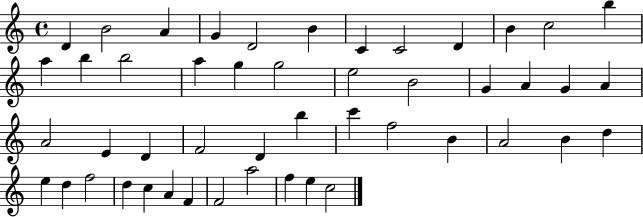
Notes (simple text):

D4/q B4/h A4/q G4/q D4/h B4/q C4/q C4/h D4/q B4/q C5/h B5/q A5/q B5/q B5/h A5/q G5/q G5/h E5/h B4/h G4/q A4/q G4/q A4/q A4/h E4/q D4/q F4/h D4/q B5/q C6/q F5/h B4/q A4/h B4/q D5/q E5/q D5/q F5/h D5/q C5/q A4/q F4/q F4/h A5/h F5/q E5/q C5/h